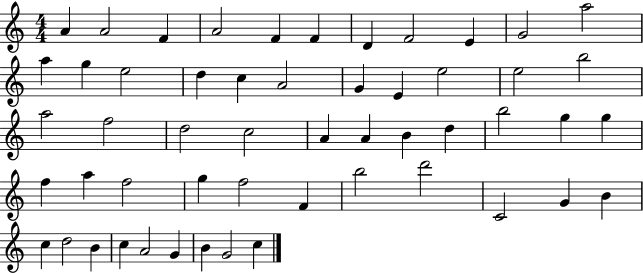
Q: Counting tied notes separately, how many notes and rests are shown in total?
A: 53